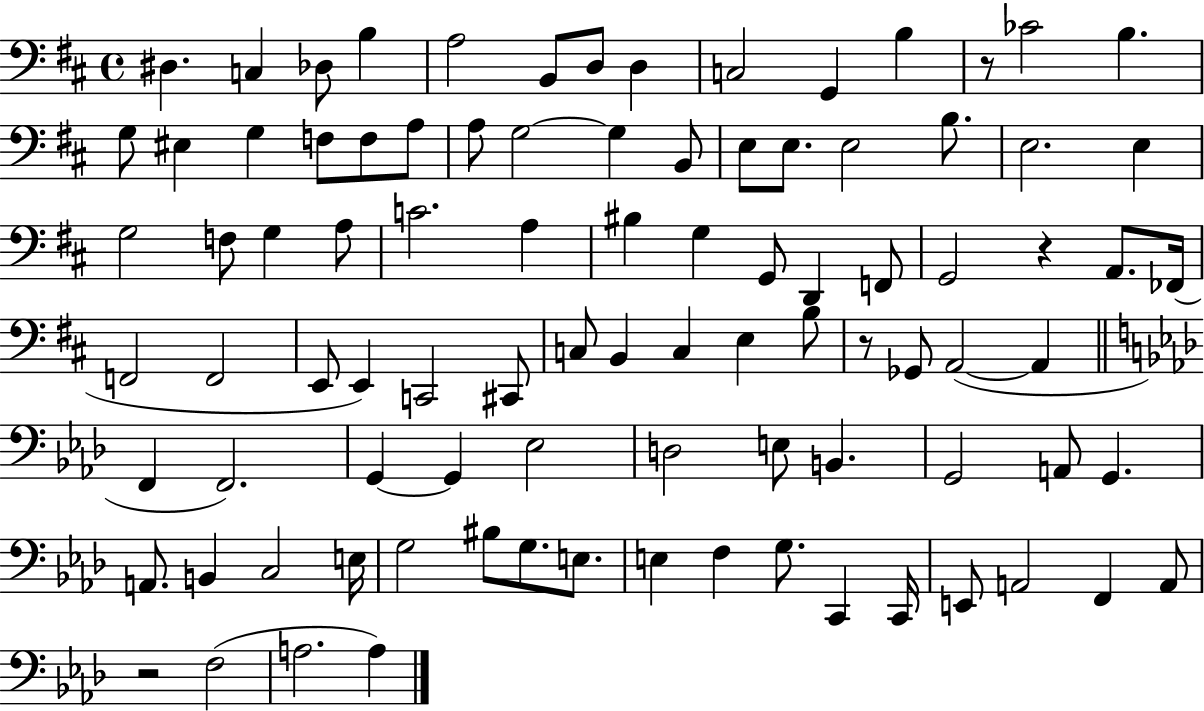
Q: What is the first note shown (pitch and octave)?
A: D#3